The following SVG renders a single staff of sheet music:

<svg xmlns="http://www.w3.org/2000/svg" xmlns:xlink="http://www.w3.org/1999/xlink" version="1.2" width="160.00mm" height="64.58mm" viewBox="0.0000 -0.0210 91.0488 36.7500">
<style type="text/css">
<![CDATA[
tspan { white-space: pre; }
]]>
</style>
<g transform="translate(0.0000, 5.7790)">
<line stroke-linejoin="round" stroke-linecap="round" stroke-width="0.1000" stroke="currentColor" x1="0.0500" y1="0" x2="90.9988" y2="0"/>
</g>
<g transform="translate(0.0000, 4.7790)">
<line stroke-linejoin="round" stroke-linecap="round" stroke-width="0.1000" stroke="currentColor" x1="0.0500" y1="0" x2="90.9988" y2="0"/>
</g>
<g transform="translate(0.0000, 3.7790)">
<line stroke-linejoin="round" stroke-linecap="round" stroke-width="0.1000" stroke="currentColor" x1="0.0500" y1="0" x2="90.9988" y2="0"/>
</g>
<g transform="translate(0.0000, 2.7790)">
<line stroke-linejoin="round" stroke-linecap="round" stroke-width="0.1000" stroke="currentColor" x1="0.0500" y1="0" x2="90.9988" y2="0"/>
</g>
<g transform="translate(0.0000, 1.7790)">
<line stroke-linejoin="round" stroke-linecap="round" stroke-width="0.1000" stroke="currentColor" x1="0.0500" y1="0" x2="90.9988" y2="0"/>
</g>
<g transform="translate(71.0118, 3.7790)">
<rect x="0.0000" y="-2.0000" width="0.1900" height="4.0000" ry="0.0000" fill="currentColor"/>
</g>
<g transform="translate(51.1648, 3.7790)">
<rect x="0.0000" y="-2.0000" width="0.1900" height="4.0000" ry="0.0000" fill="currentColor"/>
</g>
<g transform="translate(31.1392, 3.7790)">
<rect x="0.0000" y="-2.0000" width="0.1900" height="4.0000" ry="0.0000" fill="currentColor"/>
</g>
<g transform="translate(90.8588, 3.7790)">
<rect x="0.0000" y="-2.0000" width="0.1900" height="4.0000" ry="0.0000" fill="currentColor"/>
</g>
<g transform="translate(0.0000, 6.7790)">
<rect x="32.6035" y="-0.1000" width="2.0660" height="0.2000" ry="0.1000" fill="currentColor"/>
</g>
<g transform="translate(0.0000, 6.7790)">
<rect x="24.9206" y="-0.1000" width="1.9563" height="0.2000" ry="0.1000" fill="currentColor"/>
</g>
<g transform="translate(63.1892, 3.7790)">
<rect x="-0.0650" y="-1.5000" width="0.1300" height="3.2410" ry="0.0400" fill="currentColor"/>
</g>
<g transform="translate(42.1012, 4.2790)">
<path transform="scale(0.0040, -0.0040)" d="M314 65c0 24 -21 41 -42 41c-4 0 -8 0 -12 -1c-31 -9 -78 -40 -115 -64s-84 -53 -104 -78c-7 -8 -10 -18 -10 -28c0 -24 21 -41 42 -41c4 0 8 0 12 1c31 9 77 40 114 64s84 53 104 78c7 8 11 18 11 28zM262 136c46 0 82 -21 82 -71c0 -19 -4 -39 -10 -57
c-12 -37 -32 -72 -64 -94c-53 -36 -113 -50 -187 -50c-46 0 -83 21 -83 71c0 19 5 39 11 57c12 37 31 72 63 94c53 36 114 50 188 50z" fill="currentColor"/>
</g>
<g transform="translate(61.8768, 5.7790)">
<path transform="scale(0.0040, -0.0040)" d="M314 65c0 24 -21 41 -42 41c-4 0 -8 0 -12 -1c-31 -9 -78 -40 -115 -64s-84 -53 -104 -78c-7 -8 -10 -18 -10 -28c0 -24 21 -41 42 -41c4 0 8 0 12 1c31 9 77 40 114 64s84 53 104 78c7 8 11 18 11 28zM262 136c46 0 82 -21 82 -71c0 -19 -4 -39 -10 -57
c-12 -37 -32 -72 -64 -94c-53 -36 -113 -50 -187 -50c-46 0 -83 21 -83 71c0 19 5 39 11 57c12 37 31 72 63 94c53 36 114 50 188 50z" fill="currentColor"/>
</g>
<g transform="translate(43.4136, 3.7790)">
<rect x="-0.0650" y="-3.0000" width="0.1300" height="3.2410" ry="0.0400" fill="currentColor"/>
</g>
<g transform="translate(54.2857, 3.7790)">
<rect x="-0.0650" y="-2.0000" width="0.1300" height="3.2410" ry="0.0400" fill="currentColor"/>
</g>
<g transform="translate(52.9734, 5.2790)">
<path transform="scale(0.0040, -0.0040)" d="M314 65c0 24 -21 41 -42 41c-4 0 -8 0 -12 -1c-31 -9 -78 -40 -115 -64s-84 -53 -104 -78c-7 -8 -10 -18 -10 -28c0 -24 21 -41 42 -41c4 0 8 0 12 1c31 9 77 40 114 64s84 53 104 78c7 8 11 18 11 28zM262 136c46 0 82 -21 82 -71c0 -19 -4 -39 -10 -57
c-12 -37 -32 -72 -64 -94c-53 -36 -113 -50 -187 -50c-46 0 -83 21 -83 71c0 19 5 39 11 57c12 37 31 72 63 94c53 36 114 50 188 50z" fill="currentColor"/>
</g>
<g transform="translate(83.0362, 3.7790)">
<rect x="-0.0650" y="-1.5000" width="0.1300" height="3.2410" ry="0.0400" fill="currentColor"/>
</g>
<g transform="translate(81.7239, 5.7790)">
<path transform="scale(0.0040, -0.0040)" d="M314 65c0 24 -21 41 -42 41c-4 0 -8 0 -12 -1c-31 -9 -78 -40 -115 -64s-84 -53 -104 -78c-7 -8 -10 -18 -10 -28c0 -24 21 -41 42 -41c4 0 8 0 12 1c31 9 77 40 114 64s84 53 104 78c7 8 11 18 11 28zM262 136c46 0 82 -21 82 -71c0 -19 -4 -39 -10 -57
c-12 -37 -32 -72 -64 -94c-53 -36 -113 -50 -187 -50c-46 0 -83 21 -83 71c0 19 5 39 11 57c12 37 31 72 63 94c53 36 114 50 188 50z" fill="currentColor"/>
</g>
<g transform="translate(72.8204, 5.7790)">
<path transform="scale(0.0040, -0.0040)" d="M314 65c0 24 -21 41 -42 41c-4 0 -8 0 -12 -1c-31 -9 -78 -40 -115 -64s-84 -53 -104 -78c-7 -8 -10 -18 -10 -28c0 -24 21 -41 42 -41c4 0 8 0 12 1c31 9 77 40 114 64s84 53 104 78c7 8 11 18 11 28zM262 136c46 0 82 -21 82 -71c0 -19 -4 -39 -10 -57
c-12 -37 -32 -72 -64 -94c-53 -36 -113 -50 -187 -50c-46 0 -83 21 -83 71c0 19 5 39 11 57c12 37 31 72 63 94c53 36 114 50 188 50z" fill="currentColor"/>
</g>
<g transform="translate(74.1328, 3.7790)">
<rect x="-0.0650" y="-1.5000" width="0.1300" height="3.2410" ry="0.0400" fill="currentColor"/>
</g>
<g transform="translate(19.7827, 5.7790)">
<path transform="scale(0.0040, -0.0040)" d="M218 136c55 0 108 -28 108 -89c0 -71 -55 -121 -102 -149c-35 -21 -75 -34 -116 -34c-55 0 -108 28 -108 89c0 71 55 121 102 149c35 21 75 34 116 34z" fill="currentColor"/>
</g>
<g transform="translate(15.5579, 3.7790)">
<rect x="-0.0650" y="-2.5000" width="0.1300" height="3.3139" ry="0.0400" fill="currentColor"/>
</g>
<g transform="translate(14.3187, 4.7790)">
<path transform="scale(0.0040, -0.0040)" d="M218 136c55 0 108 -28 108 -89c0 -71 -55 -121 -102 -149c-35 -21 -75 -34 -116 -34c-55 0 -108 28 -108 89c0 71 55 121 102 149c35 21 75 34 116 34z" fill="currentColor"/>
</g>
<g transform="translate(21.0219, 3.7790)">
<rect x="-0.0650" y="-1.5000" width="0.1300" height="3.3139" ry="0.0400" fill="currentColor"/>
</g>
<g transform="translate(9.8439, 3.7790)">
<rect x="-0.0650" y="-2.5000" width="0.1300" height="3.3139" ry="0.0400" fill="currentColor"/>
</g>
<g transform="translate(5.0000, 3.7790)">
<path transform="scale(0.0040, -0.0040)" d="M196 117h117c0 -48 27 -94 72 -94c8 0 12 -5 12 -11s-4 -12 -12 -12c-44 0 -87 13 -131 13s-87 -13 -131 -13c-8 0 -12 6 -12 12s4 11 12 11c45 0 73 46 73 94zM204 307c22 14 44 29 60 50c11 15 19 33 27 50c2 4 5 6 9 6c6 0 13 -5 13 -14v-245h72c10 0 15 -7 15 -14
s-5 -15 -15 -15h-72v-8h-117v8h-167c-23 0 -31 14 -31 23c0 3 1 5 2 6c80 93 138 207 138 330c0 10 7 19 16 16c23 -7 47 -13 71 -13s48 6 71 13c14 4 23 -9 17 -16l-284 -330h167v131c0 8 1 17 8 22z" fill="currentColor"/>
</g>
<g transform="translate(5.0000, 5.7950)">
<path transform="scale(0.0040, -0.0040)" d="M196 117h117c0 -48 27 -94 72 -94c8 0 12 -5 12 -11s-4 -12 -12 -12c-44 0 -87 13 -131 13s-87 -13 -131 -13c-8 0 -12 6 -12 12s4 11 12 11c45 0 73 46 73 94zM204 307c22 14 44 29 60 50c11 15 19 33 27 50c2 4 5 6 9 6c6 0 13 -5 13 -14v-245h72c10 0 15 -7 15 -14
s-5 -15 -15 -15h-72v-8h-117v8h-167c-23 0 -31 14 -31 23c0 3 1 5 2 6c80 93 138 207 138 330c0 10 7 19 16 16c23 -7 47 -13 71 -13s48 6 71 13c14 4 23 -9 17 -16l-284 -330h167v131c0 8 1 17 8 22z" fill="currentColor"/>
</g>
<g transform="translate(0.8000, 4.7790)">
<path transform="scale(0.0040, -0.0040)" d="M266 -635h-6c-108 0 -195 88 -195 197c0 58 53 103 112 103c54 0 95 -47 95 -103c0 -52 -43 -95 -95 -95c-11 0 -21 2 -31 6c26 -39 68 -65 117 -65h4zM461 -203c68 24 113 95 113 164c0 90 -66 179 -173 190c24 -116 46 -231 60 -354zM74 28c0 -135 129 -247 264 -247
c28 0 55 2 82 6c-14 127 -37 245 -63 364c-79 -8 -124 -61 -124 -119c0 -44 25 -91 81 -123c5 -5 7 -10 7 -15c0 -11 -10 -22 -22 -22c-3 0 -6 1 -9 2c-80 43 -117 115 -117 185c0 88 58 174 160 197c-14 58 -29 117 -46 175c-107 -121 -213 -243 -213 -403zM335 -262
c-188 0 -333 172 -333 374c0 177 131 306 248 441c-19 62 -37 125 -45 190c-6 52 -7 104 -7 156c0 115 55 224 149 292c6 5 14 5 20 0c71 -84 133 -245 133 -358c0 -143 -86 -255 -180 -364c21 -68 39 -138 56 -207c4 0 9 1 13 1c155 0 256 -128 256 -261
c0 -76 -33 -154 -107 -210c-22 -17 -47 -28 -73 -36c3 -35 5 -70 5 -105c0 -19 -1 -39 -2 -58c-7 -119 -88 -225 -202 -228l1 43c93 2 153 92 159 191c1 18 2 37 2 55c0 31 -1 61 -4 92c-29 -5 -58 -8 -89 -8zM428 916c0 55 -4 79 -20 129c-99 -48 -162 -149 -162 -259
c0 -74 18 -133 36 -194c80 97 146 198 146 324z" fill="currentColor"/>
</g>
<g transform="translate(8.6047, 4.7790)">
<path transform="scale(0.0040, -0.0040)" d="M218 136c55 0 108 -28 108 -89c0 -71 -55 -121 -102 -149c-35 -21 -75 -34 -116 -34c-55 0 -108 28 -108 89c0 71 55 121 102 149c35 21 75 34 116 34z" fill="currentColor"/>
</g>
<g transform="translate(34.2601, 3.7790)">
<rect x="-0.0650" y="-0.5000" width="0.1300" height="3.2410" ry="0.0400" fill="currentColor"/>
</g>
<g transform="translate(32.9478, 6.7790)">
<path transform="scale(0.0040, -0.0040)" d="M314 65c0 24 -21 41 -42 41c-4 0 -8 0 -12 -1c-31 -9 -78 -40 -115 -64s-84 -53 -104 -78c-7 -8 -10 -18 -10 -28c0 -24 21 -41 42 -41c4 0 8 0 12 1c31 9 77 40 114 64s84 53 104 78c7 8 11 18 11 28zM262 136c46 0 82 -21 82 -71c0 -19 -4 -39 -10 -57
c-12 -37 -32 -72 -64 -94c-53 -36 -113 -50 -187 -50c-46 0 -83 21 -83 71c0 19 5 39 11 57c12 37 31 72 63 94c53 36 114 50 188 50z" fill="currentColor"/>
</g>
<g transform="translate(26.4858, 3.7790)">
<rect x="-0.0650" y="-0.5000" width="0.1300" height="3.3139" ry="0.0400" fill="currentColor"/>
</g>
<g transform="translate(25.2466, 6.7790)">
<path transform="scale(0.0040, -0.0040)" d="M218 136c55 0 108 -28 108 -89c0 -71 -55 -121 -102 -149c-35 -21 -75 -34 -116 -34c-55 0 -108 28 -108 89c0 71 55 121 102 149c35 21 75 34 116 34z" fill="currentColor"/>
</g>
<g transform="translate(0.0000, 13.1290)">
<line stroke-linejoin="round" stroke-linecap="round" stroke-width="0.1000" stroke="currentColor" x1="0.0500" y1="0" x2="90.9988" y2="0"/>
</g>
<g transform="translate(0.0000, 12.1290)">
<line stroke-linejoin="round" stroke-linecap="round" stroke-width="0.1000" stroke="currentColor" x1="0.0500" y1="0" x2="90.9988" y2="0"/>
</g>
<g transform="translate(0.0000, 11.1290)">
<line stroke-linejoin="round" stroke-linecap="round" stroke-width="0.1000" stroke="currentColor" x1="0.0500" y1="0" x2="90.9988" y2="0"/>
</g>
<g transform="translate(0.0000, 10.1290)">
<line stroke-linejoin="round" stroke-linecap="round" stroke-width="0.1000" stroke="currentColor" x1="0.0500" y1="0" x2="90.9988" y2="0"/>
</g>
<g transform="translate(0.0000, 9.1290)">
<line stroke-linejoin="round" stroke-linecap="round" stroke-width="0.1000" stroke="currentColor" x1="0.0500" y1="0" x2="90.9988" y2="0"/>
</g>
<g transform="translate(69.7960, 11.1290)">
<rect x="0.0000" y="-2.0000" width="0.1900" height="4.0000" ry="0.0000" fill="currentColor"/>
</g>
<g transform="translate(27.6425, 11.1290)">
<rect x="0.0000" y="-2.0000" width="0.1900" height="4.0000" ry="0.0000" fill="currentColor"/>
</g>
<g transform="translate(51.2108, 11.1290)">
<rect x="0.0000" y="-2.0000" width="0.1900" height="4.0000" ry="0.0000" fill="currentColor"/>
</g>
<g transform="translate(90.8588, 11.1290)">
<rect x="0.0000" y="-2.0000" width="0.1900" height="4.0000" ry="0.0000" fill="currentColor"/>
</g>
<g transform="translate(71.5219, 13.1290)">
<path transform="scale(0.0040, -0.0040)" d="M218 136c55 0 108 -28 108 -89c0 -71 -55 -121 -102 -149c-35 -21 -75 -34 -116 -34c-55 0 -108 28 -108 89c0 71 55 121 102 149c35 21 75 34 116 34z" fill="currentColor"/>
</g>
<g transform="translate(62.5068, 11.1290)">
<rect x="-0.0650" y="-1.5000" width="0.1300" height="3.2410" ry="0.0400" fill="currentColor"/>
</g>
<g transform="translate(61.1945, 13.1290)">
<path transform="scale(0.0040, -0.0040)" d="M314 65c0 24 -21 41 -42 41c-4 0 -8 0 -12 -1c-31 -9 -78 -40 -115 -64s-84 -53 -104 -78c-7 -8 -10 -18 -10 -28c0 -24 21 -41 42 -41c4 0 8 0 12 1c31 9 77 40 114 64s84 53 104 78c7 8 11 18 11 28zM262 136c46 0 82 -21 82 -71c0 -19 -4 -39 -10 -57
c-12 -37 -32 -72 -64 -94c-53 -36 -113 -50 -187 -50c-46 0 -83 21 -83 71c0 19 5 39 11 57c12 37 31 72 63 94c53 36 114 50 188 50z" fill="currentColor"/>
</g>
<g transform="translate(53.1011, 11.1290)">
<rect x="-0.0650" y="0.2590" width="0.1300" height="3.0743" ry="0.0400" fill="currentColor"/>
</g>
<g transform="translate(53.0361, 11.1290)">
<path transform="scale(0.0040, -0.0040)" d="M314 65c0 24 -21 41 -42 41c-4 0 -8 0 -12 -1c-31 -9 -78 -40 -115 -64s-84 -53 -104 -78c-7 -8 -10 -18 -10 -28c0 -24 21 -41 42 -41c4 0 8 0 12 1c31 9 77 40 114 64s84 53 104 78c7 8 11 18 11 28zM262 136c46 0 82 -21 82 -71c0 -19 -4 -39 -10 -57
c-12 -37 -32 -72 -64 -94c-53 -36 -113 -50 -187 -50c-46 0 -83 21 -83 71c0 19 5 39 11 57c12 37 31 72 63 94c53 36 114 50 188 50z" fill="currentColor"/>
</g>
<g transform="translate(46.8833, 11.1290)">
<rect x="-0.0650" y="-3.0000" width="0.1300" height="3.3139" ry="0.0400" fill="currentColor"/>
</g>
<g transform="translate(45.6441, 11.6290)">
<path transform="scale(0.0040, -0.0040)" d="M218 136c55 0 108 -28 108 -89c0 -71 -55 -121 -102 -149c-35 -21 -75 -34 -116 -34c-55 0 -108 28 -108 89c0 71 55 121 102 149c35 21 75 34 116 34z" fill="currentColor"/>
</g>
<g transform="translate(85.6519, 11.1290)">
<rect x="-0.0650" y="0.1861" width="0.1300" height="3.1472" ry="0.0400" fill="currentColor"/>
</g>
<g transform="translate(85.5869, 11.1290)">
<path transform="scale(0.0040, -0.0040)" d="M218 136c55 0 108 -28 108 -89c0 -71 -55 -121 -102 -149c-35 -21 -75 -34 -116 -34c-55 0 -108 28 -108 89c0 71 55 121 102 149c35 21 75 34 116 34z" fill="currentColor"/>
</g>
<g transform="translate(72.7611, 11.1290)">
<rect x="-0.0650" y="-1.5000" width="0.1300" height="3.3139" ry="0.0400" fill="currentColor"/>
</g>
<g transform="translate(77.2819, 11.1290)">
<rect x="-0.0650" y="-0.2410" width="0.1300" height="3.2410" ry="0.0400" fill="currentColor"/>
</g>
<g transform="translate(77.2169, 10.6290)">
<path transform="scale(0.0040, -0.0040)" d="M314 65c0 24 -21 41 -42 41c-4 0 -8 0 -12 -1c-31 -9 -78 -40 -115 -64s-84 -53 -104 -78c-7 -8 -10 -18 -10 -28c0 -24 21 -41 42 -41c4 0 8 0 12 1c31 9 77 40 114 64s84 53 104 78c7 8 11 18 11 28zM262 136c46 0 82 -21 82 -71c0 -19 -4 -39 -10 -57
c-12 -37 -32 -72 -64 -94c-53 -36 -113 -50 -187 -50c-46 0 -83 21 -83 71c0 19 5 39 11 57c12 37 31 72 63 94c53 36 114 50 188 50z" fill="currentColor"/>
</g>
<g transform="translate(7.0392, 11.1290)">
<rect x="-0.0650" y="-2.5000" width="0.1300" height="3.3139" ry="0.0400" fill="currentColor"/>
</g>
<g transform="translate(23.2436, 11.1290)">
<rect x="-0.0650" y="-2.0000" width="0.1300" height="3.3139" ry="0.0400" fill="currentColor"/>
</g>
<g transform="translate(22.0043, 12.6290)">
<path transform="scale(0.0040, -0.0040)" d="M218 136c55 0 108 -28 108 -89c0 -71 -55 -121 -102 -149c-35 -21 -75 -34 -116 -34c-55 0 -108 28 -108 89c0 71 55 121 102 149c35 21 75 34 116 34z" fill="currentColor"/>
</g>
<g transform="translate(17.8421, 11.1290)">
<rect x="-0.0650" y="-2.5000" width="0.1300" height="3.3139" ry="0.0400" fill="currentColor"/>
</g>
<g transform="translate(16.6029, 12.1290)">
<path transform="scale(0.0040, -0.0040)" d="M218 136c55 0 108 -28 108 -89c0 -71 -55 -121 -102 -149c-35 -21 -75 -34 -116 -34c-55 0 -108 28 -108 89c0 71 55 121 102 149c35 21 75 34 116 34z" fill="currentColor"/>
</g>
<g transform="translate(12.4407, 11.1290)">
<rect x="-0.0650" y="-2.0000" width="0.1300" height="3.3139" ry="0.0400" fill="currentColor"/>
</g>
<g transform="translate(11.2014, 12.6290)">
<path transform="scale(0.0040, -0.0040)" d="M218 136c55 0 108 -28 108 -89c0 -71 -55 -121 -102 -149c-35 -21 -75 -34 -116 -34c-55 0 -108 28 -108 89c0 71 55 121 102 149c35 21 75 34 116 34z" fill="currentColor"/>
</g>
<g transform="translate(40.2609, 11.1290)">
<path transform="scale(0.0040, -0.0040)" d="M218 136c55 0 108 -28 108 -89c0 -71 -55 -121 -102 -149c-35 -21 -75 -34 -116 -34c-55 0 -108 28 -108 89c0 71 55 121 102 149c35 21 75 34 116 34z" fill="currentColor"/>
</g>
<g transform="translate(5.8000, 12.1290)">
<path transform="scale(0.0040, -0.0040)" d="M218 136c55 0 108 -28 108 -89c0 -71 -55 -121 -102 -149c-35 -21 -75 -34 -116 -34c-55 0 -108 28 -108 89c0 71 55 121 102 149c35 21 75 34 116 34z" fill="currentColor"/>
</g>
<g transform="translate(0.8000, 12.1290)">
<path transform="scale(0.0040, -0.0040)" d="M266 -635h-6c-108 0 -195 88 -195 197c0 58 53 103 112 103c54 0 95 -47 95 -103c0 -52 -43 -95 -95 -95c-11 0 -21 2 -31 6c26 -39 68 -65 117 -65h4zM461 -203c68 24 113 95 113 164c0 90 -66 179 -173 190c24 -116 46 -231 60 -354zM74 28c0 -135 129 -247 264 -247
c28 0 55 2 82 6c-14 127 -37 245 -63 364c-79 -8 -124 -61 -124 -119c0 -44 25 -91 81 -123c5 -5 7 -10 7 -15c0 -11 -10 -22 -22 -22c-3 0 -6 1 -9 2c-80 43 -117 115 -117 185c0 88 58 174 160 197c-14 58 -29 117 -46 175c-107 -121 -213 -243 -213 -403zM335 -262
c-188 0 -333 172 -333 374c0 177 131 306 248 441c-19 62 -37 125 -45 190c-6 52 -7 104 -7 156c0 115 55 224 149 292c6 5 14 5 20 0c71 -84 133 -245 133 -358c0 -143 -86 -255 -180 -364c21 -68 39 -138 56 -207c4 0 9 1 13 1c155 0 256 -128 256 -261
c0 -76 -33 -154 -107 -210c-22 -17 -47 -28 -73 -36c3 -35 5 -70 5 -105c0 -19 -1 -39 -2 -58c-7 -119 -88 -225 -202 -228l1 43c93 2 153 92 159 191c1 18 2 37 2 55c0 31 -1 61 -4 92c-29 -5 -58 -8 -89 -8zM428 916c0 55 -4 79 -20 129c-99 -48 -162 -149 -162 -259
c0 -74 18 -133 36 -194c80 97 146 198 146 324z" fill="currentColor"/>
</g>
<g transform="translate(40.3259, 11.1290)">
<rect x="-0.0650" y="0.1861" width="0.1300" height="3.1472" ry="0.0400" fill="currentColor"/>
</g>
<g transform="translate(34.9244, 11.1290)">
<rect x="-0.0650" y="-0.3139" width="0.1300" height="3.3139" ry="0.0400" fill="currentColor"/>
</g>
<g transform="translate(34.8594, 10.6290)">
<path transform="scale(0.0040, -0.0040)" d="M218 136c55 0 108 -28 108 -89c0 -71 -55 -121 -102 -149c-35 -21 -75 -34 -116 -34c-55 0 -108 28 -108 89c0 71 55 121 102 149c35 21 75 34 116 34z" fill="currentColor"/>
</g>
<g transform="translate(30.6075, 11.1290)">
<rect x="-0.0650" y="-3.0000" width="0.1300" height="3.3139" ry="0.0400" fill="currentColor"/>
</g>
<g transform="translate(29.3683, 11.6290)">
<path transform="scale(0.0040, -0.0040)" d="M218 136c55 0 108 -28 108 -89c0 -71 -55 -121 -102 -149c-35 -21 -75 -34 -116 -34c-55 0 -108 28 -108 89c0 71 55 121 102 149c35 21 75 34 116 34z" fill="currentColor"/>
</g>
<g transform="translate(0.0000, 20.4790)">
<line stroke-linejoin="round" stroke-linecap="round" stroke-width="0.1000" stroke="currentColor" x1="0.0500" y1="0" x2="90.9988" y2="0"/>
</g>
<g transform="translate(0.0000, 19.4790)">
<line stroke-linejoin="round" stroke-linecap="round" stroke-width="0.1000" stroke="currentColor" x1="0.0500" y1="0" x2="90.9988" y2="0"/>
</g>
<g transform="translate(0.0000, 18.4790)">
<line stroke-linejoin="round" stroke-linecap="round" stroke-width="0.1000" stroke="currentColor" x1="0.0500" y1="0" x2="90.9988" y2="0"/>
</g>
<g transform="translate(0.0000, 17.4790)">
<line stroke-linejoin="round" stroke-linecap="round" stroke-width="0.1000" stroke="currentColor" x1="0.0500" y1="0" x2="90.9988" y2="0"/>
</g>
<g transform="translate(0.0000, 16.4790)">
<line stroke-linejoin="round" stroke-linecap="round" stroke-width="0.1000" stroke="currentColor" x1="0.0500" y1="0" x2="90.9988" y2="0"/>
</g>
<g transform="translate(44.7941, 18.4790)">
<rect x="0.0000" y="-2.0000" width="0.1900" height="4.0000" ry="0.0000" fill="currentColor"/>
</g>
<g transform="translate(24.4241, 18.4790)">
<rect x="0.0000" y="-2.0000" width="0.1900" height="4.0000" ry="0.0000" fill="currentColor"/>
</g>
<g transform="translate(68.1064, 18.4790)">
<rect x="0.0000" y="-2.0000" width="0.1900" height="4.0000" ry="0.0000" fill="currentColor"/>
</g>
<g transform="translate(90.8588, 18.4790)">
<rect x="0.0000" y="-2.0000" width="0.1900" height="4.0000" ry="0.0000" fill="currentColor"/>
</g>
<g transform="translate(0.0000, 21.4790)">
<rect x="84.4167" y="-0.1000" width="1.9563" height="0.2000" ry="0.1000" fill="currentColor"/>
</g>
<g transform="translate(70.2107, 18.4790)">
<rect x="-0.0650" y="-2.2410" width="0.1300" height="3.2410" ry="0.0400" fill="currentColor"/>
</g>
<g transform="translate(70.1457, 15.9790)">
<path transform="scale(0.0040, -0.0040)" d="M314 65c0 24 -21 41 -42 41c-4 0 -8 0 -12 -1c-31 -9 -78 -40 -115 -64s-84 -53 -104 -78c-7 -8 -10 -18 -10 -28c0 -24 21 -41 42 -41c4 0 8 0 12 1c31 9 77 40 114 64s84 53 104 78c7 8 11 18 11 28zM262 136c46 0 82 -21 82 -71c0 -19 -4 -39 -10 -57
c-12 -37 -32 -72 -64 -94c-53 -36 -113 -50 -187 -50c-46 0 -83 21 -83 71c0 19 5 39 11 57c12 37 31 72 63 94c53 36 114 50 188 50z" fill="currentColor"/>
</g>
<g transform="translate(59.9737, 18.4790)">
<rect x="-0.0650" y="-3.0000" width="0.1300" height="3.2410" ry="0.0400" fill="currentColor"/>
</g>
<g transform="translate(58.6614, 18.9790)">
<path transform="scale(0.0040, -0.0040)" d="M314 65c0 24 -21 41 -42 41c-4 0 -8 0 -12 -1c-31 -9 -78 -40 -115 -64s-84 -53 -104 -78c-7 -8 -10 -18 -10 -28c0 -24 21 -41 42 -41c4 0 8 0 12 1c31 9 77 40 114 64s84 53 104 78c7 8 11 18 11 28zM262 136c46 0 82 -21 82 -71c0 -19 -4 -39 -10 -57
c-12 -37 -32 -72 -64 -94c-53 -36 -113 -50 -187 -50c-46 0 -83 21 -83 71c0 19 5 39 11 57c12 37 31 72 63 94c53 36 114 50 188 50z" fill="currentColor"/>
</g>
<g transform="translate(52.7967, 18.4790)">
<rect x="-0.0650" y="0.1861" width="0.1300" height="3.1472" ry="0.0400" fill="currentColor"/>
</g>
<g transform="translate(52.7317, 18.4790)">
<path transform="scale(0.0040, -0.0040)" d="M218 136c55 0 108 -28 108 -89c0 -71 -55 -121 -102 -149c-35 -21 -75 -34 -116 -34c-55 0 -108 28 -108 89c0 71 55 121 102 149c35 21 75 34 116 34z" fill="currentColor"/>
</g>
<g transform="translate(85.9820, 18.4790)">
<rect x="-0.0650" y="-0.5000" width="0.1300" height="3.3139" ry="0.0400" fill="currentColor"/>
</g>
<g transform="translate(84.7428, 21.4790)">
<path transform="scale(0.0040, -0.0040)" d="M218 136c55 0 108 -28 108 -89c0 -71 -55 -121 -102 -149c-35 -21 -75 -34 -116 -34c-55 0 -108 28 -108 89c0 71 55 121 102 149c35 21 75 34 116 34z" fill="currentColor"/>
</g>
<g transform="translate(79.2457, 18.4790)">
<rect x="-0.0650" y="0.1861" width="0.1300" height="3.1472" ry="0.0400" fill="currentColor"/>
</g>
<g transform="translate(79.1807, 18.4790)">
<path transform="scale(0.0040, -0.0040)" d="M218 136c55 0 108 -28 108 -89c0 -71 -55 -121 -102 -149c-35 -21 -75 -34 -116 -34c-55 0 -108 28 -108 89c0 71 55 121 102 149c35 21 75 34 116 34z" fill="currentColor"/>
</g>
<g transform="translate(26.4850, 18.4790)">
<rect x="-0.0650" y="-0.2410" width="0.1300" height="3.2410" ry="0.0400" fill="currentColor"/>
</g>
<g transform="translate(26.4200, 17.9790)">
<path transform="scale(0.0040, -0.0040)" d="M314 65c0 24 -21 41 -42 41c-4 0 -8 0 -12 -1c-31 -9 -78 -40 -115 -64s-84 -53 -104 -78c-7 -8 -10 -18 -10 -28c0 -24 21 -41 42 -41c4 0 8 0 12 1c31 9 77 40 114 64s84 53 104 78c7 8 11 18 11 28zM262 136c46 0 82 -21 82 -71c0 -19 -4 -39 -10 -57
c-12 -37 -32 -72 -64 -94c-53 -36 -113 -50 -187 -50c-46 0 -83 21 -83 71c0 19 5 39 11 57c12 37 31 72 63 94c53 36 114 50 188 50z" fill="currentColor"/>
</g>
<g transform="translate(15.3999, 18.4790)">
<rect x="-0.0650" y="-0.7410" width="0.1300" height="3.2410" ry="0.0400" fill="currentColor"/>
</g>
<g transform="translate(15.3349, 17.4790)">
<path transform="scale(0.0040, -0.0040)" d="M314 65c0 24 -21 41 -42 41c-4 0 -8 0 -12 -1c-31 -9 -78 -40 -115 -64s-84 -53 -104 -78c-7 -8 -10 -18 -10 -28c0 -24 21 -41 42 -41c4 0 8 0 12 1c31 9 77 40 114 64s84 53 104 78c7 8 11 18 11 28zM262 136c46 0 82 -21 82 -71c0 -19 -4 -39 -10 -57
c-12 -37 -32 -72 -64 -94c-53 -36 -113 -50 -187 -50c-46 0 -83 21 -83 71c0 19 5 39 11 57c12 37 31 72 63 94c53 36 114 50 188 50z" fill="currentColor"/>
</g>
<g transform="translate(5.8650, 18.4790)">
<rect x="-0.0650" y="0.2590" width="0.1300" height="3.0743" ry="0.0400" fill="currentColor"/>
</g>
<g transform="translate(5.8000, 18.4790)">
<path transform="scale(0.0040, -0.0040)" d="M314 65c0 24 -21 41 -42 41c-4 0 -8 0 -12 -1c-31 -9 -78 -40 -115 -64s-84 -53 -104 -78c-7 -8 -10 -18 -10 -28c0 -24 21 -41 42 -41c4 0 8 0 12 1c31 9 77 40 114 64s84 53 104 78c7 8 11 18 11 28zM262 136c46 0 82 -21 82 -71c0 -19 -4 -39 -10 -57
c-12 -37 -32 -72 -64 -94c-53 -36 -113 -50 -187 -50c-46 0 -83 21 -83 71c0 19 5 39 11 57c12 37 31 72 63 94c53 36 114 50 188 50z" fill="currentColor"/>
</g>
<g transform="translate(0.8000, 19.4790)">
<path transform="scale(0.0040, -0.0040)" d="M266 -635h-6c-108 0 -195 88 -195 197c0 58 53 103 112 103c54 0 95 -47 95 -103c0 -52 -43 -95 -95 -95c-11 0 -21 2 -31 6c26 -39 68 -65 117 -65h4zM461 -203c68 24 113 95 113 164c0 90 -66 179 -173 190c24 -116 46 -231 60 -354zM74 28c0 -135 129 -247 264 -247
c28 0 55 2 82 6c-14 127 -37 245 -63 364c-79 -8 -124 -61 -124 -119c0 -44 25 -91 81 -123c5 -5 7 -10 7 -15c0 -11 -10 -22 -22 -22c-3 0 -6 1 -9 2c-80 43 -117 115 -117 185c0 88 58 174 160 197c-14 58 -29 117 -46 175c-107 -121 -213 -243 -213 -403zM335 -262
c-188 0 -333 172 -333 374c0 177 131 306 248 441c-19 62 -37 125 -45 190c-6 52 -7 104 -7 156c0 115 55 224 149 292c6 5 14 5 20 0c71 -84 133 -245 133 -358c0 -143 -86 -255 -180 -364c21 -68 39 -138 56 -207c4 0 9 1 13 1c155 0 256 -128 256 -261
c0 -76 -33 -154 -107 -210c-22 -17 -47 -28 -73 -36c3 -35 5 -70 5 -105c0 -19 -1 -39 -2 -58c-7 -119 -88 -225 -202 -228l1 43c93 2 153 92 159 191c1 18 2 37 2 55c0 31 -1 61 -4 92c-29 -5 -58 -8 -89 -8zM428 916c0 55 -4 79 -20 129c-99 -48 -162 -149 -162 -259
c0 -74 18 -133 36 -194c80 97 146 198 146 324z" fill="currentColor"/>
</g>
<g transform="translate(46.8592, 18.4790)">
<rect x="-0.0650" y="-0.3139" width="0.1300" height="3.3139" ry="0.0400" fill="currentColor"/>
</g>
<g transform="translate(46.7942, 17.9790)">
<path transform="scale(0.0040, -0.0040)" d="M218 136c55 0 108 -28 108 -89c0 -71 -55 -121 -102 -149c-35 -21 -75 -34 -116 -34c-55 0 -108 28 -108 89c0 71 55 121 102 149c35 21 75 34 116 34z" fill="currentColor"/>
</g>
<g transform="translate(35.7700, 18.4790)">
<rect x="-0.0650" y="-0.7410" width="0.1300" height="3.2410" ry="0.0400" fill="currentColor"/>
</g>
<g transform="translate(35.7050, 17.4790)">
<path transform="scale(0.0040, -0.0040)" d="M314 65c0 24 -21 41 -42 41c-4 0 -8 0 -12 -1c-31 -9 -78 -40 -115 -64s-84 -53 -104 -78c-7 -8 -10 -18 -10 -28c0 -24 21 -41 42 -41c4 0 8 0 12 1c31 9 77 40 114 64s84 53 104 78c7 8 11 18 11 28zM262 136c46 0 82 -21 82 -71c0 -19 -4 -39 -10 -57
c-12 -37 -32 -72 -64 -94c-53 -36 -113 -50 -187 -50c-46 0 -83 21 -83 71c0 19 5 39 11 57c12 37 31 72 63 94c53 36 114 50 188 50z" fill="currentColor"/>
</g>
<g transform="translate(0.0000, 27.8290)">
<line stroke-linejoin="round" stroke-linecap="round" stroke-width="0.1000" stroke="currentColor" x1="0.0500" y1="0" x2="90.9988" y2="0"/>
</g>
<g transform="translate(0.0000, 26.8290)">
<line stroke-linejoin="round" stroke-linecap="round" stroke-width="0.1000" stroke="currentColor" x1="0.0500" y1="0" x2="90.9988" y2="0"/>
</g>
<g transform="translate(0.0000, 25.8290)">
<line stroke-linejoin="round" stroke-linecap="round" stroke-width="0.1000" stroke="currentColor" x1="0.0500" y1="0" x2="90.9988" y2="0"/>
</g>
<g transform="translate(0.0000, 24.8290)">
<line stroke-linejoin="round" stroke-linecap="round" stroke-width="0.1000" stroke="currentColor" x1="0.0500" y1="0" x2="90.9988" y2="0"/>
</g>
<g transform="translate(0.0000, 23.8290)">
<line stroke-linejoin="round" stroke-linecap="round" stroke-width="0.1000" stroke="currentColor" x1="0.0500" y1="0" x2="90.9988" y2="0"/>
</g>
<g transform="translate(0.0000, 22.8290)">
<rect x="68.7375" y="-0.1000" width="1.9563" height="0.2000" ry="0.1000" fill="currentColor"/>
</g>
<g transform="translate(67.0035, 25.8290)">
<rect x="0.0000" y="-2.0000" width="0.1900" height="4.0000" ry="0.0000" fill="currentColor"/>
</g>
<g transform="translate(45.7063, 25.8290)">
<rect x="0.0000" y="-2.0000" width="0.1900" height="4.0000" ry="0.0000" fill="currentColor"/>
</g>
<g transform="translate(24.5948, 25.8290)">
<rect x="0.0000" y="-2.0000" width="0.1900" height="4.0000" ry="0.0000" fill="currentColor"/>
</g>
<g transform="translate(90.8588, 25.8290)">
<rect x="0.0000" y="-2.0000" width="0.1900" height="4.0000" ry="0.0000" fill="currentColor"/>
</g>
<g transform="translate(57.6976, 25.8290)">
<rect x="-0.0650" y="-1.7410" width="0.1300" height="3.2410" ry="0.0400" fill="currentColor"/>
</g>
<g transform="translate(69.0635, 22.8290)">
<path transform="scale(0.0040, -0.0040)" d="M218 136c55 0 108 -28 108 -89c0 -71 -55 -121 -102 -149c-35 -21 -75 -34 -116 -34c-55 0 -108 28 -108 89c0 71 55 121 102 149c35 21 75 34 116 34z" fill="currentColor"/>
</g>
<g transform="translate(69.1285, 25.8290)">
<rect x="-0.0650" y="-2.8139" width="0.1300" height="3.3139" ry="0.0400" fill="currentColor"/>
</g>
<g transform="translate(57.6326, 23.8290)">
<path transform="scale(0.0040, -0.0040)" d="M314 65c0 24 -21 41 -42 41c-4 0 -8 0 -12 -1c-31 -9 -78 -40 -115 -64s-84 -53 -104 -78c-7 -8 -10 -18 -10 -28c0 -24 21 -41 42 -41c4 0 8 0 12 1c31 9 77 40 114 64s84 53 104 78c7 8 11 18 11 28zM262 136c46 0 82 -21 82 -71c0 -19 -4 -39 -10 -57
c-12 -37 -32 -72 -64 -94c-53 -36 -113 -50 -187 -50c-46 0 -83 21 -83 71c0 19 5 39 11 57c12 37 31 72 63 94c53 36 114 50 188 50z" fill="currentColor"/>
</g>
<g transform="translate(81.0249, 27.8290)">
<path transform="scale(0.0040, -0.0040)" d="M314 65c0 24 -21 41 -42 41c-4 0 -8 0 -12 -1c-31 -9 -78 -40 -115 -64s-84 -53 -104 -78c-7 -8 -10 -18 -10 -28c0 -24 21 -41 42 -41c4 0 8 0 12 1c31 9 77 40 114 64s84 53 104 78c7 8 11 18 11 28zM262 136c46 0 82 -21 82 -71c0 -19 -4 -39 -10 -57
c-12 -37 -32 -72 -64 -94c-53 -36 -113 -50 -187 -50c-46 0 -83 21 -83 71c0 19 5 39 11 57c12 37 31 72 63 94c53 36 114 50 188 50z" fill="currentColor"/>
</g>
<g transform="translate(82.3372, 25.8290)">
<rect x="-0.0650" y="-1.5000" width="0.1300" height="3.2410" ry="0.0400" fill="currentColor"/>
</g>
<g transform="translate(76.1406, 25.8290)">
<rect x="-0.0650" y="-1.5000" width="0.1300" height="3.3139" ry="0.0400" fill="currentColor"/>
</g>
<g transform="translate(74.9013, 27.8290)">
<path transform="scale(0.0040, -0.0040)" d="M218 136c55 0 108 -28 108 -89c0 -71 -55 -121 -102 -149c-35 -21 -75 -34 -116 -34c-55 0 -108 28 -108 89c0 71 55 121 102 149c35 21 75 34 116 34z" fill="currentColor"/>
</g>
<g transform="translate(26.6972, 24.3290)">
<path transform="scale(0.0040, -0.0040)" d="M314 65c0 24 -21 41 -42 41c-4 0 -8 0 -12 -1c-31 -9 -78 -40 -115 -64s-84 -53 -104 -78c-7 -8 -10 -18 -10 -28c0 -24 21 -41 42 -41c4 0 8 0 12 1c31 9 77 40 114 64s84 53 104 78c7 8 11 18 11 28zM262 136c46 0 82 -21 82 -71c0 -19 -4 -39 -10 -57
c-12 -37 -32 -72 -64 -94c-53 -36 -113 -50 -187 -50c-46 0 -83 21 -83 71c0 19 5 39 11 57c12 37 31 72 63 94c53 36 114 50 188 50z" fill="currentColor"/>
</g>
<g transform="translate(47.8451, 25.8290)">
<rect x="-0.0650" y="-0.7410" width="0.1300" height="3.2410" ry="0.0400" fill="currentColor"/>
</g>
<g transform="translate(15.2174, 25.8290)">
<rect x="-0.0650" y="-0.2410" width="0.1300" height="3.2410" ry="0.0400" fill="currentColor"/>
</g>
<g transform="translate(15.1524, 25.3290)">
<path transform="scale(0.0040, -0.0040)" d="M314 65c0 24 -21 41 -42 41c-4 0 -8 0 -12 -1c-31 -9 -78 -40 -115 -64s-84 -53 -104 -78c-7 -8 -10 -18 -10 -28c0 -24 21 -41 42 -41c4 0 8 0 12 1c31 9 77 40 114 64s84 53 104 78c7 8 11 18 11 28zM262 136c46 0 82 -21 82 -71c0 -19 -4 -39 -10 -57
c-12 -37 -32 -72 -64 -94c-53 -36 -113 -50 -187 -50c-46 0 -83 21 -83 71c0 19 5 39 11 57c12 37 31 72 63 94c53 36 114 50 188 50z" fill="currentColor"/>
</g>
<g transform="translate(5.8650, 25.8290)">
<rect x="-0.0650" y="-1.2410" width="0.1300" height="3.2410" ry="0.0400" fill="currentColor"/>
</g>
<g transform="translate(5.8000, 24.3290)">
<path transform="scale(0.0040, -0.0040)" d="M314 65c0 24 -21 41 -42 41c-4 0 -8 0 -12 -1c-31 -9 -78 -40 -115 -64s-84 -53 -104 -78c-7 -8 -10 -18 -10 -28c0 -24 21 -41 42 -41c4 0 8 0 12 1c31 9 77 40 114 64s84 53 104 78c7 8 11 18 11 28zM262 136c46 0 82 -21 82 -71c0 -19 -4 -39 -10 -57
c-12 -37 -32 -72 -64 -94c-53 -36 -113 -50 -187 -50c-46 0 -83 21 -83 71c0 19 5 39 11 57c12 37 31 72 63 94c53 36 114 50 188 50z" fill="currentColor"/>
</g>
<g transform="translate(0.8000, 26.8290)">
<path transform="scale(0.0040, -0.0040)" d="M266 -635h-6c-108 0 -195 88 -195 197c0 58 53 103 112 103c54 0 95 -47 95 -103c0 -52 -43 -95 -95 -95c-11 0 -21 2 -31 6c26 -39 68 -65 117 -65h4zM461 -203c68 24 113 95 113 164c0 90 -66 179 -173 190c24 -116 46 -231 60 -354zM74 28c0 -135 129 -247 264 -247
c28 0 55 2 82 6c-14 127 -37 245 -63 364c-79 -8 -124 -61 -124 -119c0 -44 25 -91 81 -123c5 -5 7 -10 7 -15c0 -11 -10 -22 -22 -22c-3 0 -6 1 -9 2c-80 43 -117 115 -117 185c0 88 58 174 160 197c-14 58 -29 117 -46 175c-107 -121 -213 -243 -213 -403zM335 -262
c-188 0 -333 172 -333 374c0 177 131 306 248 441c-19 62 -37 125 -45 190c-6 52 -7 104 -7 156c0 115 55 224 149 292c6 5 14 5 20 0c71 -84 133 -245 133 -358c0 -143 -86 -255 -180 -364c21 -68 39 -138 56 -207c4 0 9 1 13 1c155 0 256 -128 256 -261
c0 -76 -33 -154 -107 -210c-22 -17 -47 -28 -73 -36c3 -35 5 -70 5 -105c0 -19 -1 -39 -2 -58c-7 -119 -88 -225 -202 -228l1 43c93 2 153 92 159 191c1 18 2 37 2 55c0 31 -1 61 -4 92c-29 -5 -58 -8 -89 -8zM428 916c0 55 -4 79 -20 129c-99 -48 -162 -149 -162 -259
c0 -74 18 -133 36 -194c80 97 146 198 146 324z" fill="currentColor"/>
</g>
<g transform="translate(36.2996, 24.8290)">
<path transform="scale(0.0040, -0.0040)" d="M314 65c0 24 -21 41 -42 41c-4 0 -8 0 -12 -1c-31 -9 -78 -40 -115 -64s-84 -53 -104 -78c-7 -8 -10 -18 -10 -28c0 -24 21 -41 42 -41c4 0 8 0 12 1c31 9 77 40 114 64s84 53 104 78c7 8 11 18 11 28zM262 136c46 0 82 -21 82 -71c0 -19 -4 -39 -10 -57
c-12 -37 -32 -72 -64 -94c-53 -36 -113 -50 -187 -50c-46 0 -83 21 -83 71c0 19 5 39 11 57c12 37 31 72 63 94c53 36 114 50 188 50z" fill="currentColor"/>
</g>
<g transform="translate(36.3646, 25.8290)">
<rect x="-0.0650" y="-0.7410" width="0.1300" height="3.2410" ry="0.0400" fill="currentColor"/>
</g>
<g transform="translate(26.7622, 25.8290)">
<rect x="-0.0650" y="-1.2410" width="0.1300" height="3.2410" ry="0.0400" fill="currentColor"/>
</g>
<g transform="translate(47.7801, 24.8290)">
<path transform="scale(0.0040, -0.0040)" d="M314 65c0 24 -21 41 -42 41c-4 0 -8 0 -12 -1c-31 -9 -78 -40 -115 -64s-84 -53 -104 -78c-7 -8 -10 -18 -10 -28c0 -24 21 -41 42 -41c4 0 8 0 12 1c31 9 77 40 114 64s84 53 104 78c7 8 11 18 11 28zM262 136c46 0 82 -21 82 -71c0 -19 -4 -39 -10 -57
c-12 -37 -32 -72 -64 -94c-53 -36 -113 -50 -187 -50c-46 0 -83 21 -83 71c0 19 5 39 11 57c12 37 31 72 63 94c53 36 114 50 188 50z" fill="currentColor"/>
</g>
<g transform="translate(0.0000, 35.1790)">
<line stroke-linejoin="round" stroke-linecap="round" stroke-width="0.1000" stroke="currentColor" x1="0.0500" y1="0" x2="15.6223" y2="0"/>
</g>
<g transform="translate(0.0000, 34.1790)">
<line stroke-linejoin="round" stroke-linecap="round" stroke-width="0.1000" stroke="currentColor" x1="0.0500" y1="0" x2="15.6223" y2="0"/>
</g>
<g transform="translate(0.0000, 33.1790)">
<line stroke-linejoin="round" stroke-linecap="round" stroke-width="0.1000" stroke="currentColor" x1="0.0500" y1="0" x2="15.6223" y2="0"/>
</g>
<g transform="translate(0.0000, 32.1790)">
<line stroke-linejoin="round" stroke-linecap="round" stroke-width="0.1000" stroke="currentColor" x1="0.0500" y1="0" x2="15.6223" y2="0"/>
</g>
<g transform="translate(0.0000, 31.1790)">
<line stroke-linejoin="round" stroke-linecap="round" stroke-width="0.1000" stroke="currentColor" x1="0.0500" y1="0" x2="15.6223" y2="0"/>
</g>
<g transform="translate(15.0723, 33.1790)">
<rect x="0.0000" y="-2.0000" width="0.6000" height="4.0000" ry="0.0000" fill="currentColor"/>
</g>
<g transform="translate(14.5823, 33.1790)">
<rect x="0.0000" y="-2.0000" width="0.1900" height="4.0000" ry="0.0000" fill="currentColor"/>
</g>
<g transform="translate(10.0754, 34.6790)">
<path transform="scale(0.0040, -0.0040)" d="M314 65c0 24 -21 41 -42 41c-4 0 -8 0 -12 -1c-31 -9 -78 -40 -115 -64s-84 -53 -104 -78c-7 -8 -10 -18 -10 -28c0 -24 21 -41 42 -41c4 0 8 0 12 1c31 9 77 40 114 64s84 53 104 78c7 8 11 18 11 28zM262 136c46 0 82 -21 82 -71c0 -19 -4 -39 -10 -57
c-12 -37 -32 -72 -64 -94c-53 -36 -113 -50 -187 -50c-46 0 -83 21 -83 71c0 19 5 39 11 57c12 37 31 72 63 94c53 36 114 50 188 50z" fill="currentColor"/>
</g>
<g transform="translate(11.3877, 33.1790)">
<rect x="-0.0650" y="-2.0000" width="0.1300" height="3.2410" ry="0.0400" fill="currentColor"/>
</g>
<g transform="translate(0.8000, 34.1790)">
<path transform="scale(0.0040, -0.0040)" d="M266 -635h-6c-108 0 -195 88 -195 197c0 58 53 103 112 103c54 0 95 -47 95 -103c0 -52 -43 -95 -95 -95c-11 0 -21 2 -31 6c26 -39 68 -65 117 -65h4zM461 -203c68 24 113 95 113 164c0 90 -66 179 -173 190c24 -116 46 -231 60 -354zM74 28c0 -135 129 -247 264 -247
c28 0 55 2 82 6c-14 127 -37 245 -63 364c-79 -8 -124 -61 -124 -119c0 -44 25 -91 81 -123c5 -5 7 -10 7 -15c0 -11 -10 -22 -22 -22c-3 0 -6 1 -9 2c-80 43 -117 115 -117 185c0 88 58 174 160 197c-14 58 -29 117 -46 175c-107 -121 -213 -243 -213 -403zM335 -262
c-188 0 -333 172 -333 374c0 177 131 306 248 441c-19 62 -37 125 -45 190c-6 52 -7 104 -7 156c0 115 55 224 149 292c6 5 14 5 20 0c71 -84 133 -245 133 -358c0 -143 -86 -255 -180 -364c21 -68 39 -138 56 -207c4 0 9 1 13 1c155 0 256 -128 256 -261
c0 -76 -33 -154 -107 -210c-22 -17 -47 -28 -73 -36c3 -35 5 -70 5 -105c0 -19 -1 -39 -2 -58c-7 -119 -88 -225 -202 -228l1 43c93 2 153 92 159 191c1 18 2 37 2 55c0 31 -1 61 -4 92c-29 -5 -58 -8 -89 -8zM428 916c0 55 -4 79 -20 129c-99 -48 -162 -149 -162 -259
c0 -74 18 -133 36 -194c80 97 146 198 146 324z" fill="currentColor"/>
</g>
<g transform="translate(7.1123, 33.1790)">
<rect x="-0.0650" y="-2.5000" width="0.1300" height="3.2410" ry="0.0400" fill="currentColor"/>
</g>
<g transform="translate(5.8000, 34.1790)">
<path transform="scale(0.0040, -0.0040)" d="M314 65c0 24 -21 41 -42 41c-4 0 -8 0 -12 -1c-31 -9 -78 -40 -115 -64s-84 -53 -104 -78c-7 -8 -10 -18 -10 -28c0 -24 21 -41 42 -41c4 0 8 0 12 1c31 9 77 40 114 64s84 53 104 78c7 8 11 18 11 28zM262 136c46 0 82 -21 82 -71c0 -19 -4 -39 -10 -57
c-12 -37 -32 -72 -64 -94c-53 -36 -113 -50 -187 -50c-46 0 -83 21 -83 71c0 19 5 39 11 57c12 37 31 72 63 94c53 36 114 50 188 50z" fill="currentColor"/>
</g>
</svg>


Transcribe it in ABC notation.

X:1
T:
M:4/4
L:1/8
K:C
G2 G2 E2 C2 | C4 A4 | F4 E4 | E4 E4 |
G2 F2 G2 F2 | A2 c2 B2 A2 | B4 E4 | E2 c4 B2 |
B4 d4 | c4 d4 | c2 B2 A4 | g4 B2 C2 |
e4 c4 | e4 d4 | d4 f4 | a2 E2 E4 |
G4 F4 |]